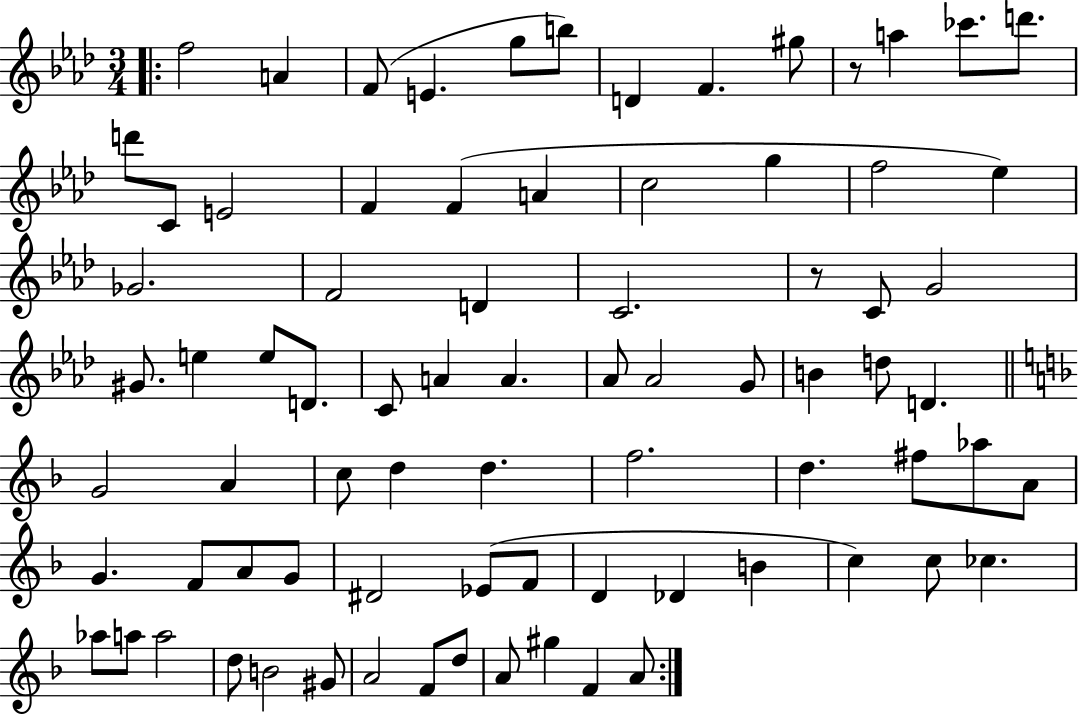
{
  \clef treble
  \numericTimeSignature
  \time 3/4
  \key aes \major
  \repeat volta 2 { \bar ".|:" f''2 a'4 | f'8( e'4. g''8 b''8) | d'4 f'4. gis''8 | r8 a''4 ces'''8. d'''8. | \break d'''8 c'8 e'2 | f'4 f'4( a'4 | c''2 g''4 | f''2 ees''4) | \break ges'2. | f'2 d'4 | c'2. | r8 c'8 g'2 | \break gis'8. e''4 e''8 d'8. | c'8 a'4 a'4. | aes'8 aes'2 g'8 | b'4 d''8 d'4. | \break \bar "||" \break \key f \major g'2 a'4 | c''8 d''4 d''4. | f''2. | d''4. fis''8 aes''8 a'8 | \break g'4. f'8 a'8 g'8 | dis'2 ees'8( f'8 | d'4 des'4 b'4 | c''4) c''8 ces''4. | \break aes''8 a''8 a''2 | d''8 b'2 gis'8 | a'2 f'8 d''8 | a'8 gis''4 f'4 a'8 | \break }
}